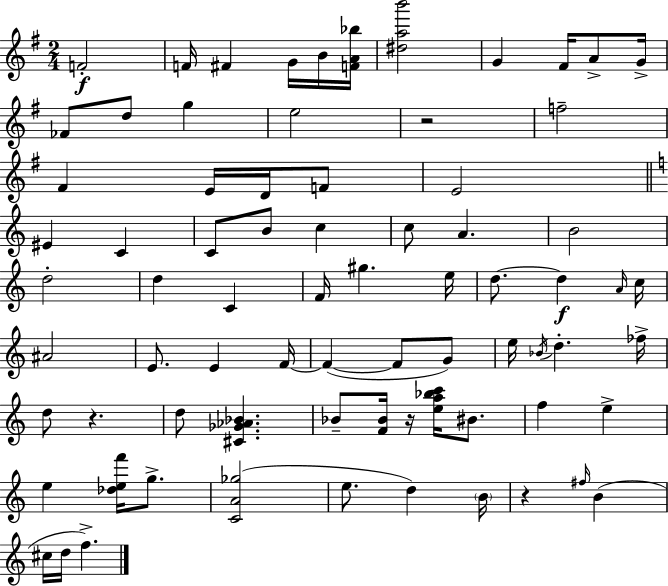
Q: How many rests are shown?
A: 4